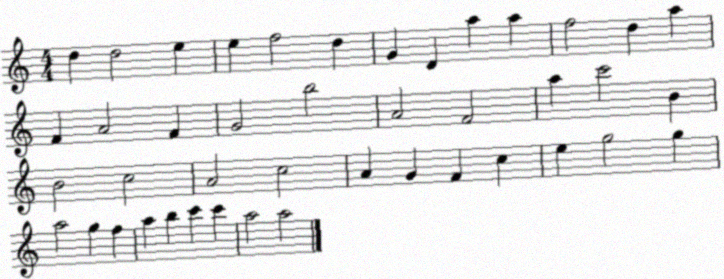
X:1
T:
M:4/4
L:1/8
K:C
d2 d4 e2 | e2 f4 d2 | G2 D2 a2 a2 | f4 d2 a2 |
F2 A4 F2 | G4 b4 | A4 F4 | a2 c'4 B2 |
B4 c4 | A4 c4 | A2 G2 F2 c2 | e2 g4 g2 |
a4 g2 f2 | a2 b2 c'2 c'2 | a4 a4 |]